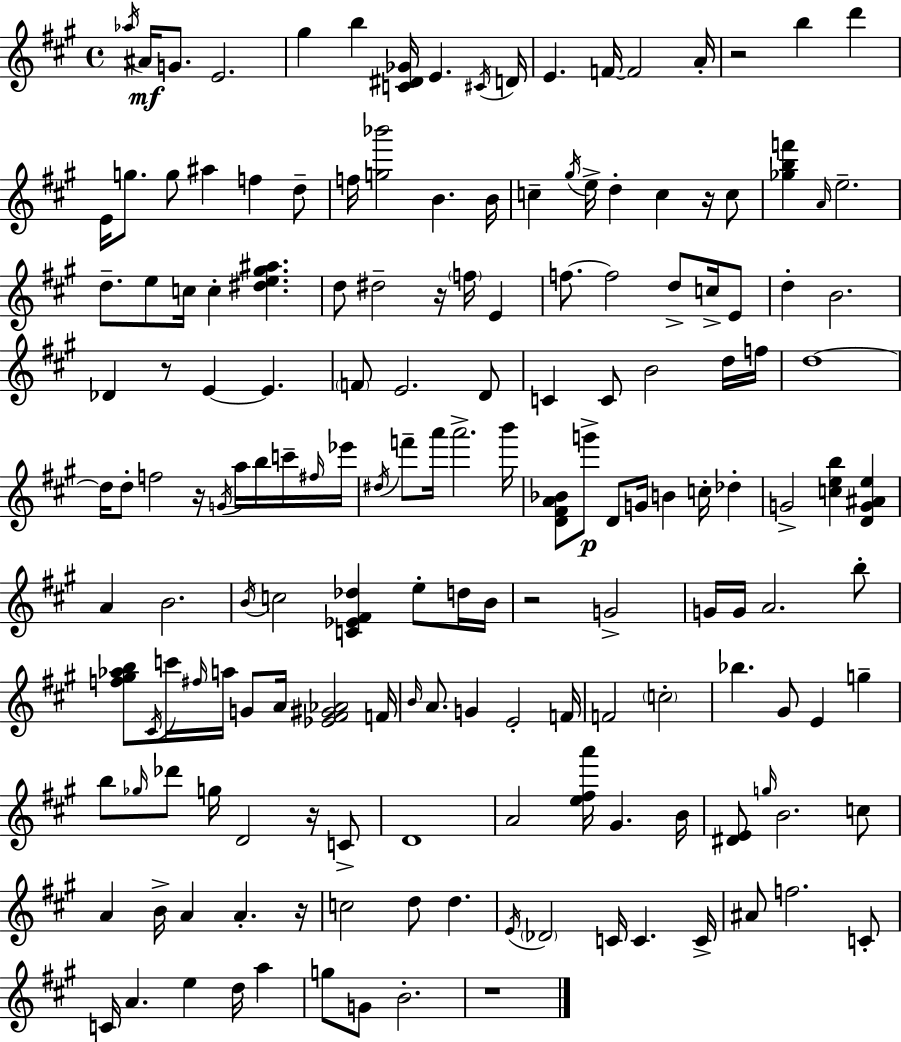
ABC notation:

X:1
T:
M:C
L:1/8
K:A
{/_a/2} !mf!^A/2 =G3/2 E6 | g2 b2 [=C^D_G]/2 E3 {/^C/2} =D/2 | E3 =F/2- =F4 .A/2 | z4 b2 d'2 |
E/2 =g3/2 =g ^a2 =f2 !tenuto!d | =f/2 [=g_b']4 =B3 =B/2 | !tenuto!=c2 {/g/2} !accent!e/2 .d2 =c2 z/2 =c | [_gb=f']2 {A/2} !tenuto!e6 |
!tenuto!d3/2 e =c/2 .=c2 [^deg^a]3 | d !tenuto!^d4 z/2 =f/2 E2 | =f3/2- =f4 !accent!d !accent!=c/2 E | .d2 B6 |
_D2 z E2- E3 | =F E6 D | =C2 =C B4 d/2 =f/2 | d8- |
d/2 .d =f4 z/2 {/=G/2} a/2 b/2 !tenuto!=c'/2 {^f/2} _e'/2 | {/^d/2} !tenuto!=f' a'/2 !accent!a'6 b'/2 | [DFA_B] !p!!accent!=g' D =G/2 =B2 .=c/2 ._d2 | !accent!=G4 [=ceb]2 [D=G^Ae]2 |
A2 B6 | {/B/2} =c4 [=C_EF_d]2 .=e =d/2 B/2 | z4 !accent!=G4 | =G/2 =G/2 A6 .b |
[=fg_ab] {/C/2} =c'/2 {^f/2} =a/2 =G =A/2 [_E^F^G_A]4 =F/2 | {B/2} A3/2 =G2 .E4 =F/2 | =F4 .=c4 | _b3 G E2 !tenuto!=g2 |
b {_g/2} _d' =g/2 =D4 z/2 !accent!=C | D8 | A4 [efa']/2 G3 B/2 | [^DE] {=g/2} B6 =c |
A2 !accent!B/2 A2 .A3 z/2 | =c4 d d3 | {/E/2} _D4 =C/2 =C3 !accent!=C/2 | ^A =f6 .=C |
=C/2 A3 e2 d/2 a2 | =g =G .B6 | z8 |]